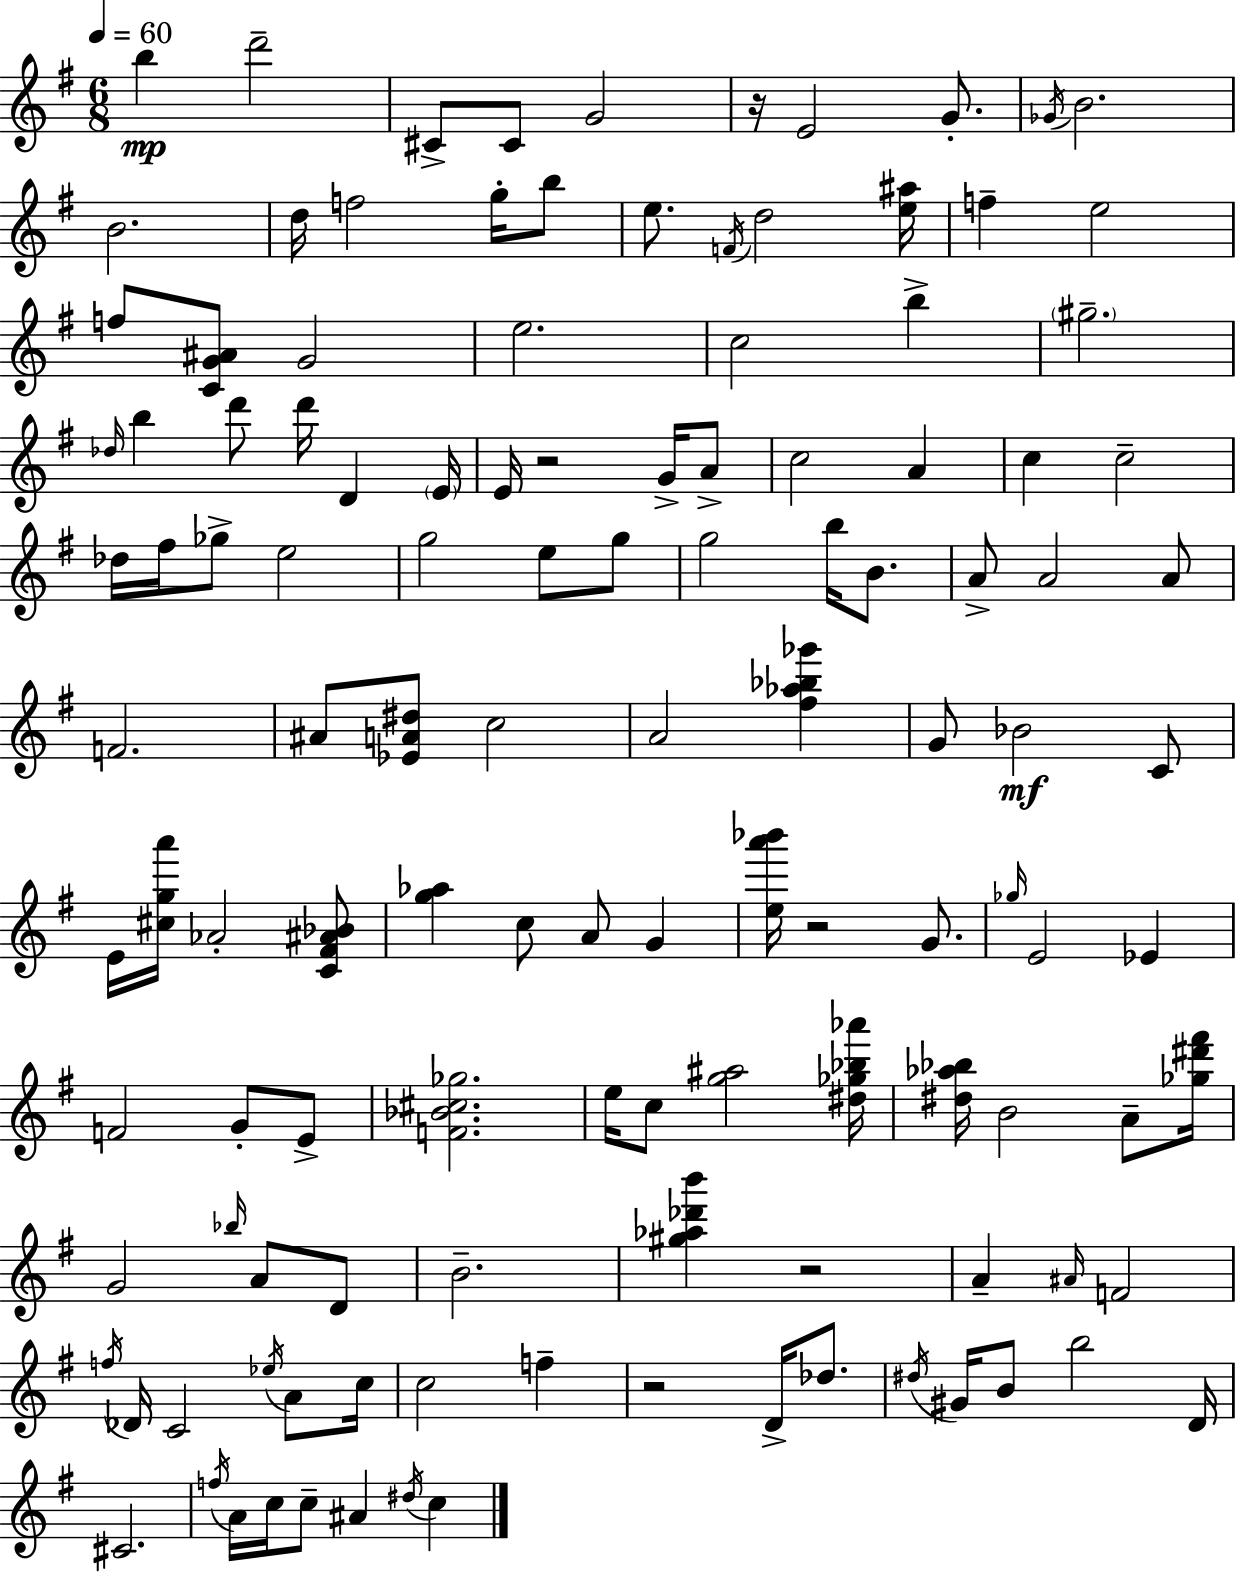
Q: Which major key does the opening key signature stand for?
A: G major